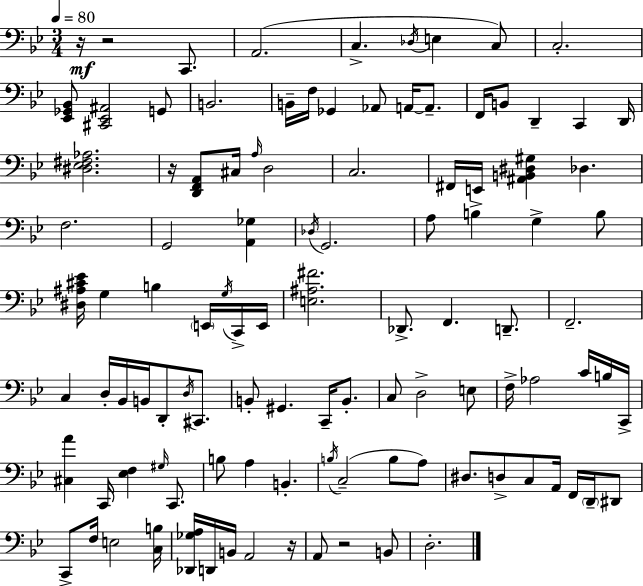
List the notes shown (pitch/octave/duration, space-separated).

R/s R/h C2/e. A2/h. C3/q. {Db3/s} E3/q C3/e C3/h. [Eb2,Gb2,Bb2]/e [C#2,Eb2,A#2]/h G2/e B2/h. B2/s F3/s Gb2/q Ab2/e A2/s A2/e. F2/s B2/e D2/q C2/q D2/s [D#3,Eb3,F#3,Ab3]/h. R/s [D2,F2,A2]/e C#3/s {A3/s} D3/h C3/h. F#2/s E2/s [A#2,B2,D#3,G#3]/q Db3/q. F3/h. G2/h [A2,Gb3]/q {Db3/s} G2/h. A3/e B3/q G3/q B3/e [D#3,A#3,C#4,Eb4]/s G3/q B3/q E2/s {G3/s} C2/s E2/s [E3,A#3,F#4]/h. Db2/e. F2/q. D2/e. F2/h. C3/q D3/s Bb2/s B2/s D2/e {D3/s} C#2/e. B2/e G#2/q. C2/s B2/e. C3/e D3/h E3/e F3/s Ab3/h C4/s B3/s C2/s [C#3,A4]/q C2/s [Eb3,F3]/q {G#3/s} C2/e. B3/e A3/q B2/q. {B3/s} C3/h B3/e A3/e D#3/e. D3/e C3/e A2/s F2/s D2/s D#2/e C2/e F3/s E3/h [C3,B3]/s [Db2,Gb3,A3]/s D2/s B2/s A2/h R/s A2/e R/h B2/e D3/h.